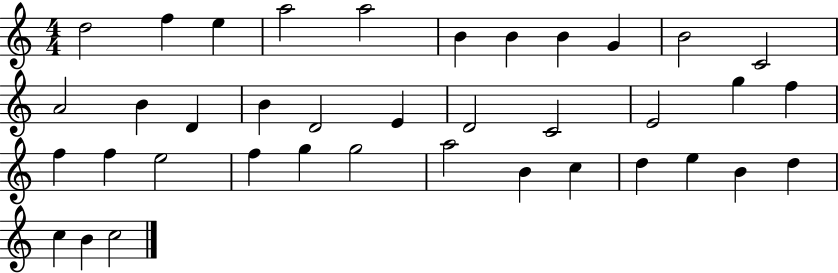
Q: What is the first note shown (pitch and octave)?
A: D5